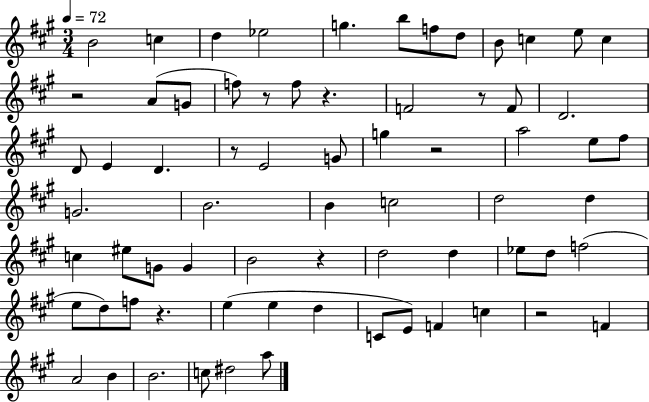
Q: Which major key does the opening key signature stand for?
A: A major